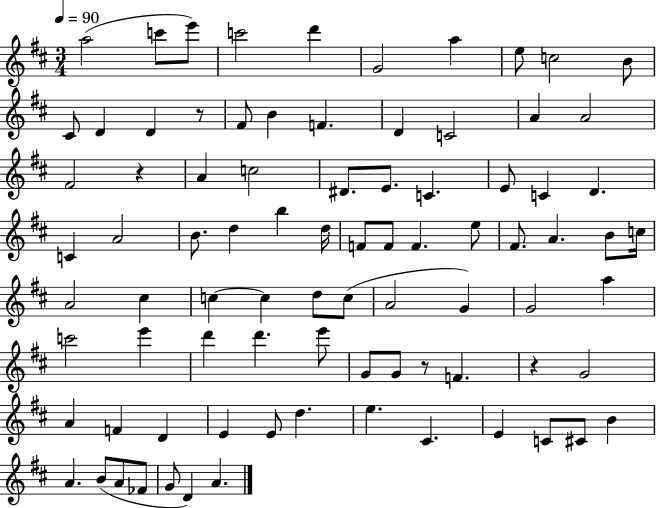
A5/h C6/e E6/e C6/h D6/q G4/h A5/q E5/e C5/h B4/e C#4/e D4/q D4/q R/e F#4/e B4/q F4/q. D4/q C4/h A4/q A4/h F#4/h R/q A4/q C5/h D#4/e. E4/e. C4/q. E4/e C4/q D4/q. C4/q A4/h B4/e. D5/q B5/q D5/s F4/e F4/e F4/q. E5/e F#4/e. A4/q. B4/e C5/s A4/h C#5/q C5/q C5/q D5/e C5/e A4/h G4/q G4/h A5/q C6/h E6/q D6/q D6/q. E6/e G4/e G4/e R/e F4/q. R/q G4/h A4/q F4/q D4/q E4/q E4/e D5/q. E5/q. C#4/q. E4/q C4/e C#4/e B4/q A4/q. B4/e A4/e Fb4/e G4/e D4/q A4/q.